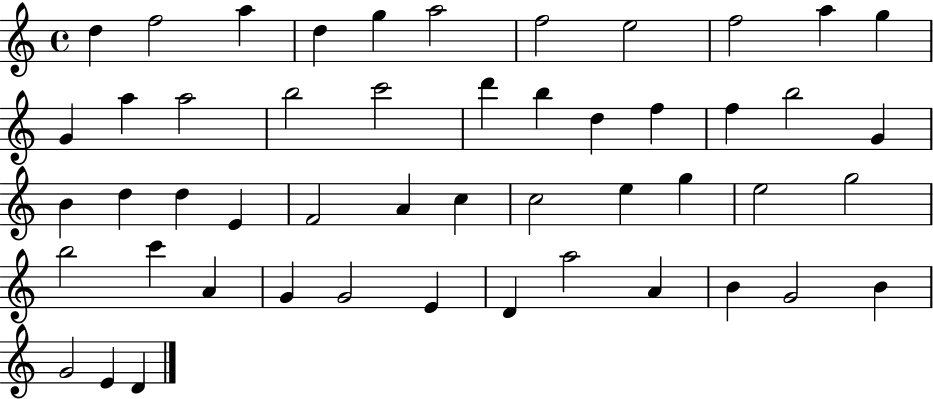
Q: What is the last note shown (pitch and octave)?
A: D4